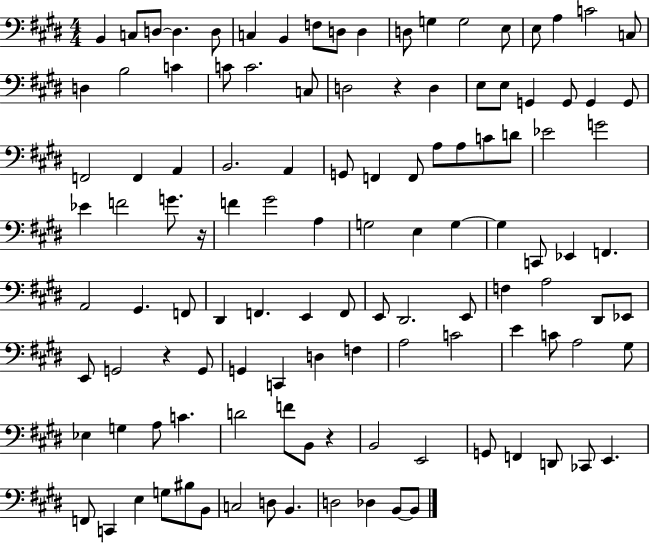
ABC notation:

X:1
T:
M:4/4
L:1/8
K:E clef=bass
B,,2 =C, =D,- =D,3 =D, | =C,2 B,,2 =F, =D, =D,2 | =D, =G,2 =G,4 E, | E, A,2 =C4 =C, |
=D,2 B,4 =C2 | =C =C6 =C, | =D,4 z2 =D,2 | E, E, =G,,2 =G,, =G,,2 =G,, |
=F,,4 =F,,2 A,,2 | B,,6 A,,2 | =G,, =F,,2 =F,, A, A, =C =D | _E4 =G4 |
_E2 =F4 =G3/2 z/2 | =F2 G4 A,2 | =G,4 E,2 =G,2- | =G,2 =C,, _E,,2 =F,,3 |
A,,4 G,,3 =F,, | D,,2 =F,,3 E,,2 =F,, | E,, D,,6 E,, | =F,2 A,4 D,, _E,, |
E,, =G,,4 z2 =G,, | =G,,2 =C,,2 =D,2 =F,2 | A,4 =C4 | E2 =C A,4 G, |
_E,2 =G,2 A, =C3 | =D4 =F B,, z2 | B,,4 E,,4 | =G,, =F,,2 =D,, _C,, E,,3 |
=F,, =C,,2 E,2 =G, ^B, =B,, | =C,4 =D, B,,3 | =D,4 _D,2 B,,- B,, |]